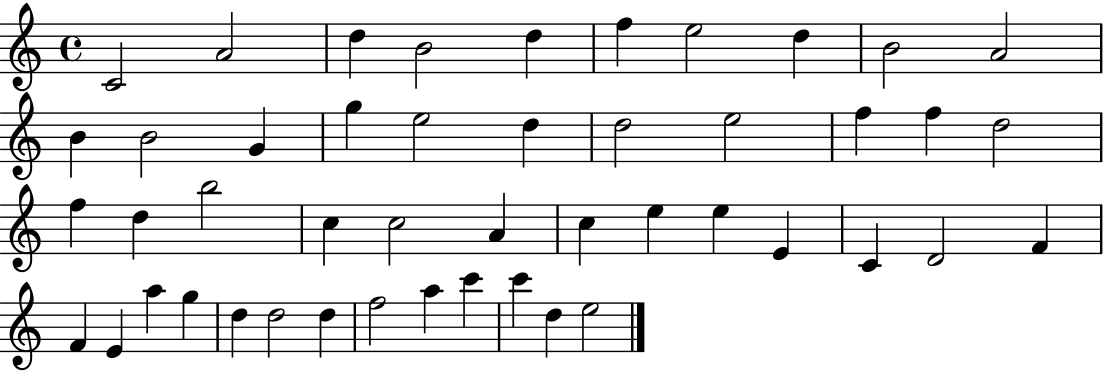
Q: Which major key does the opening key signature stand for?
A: C major